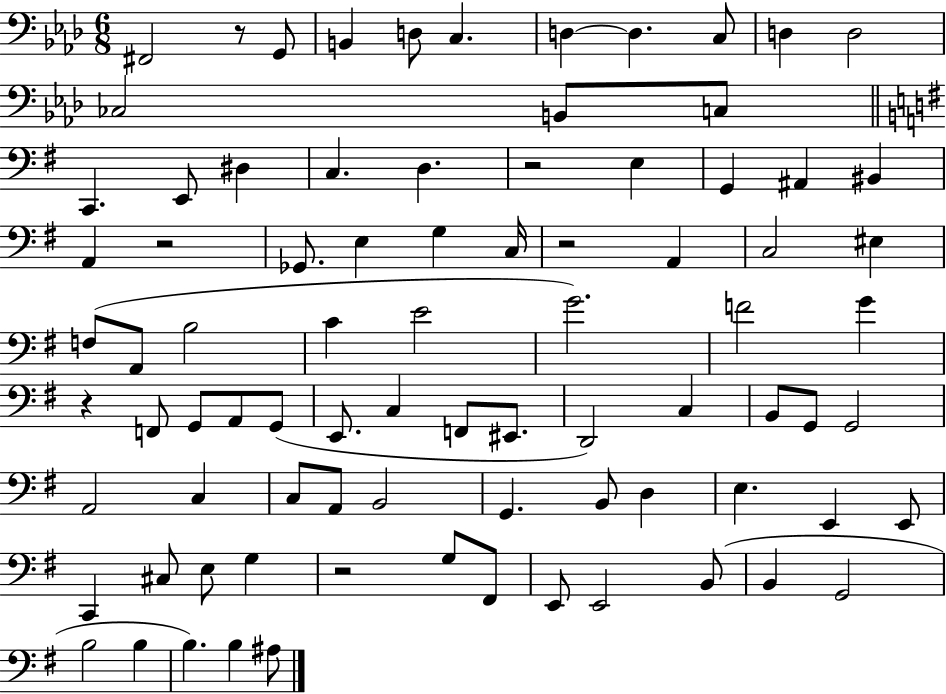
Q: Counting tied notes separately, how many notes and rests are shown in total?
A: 84